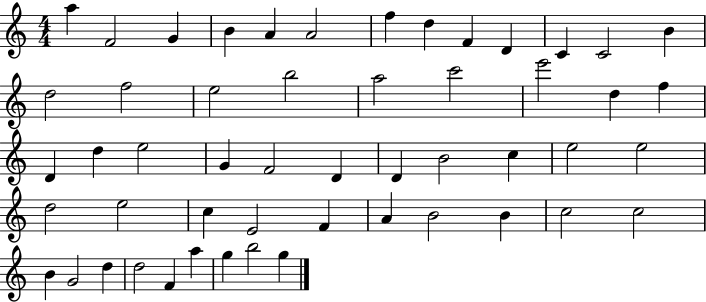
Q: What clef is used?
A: treble